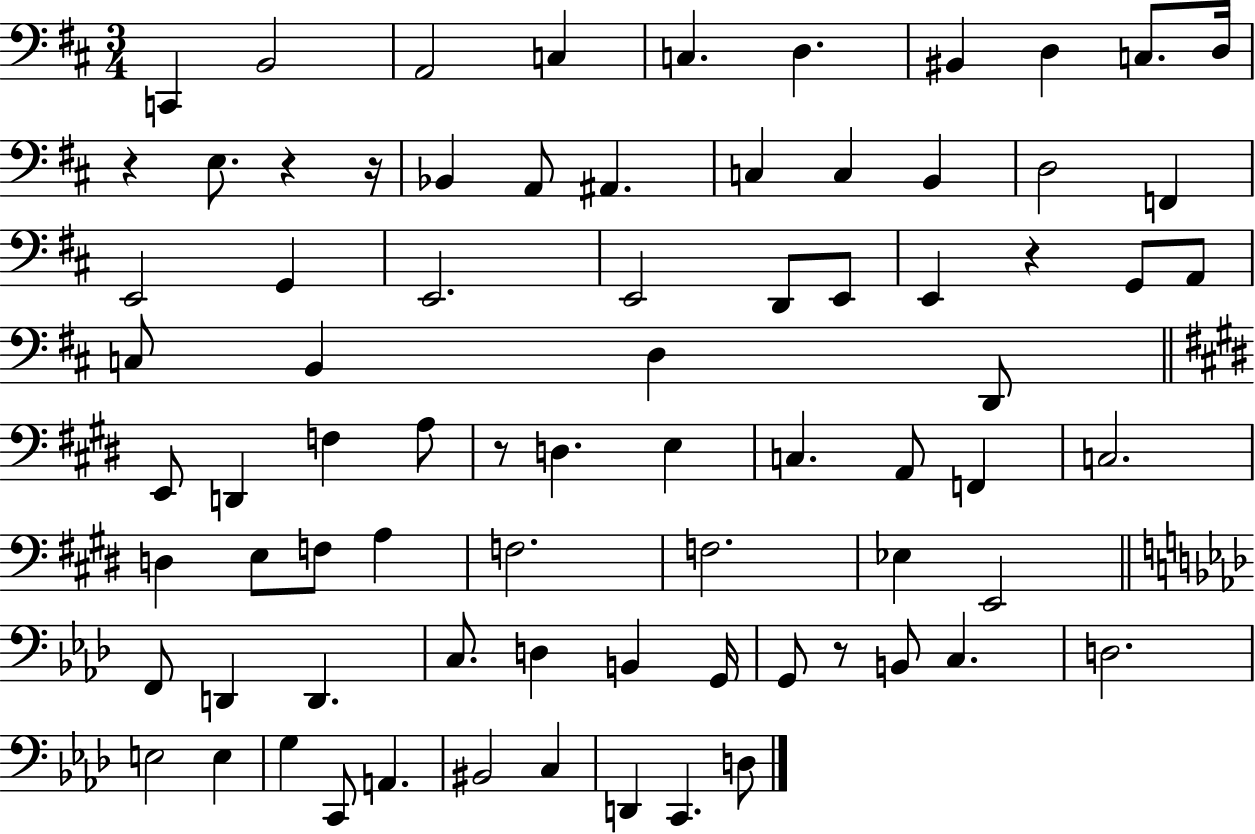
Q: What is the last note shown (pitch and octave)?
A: D3